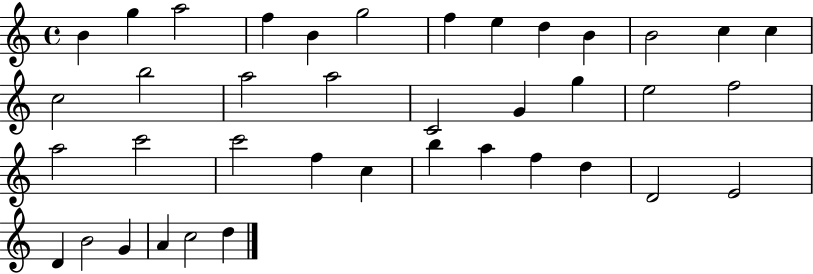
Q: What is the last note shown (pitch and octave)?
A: D5